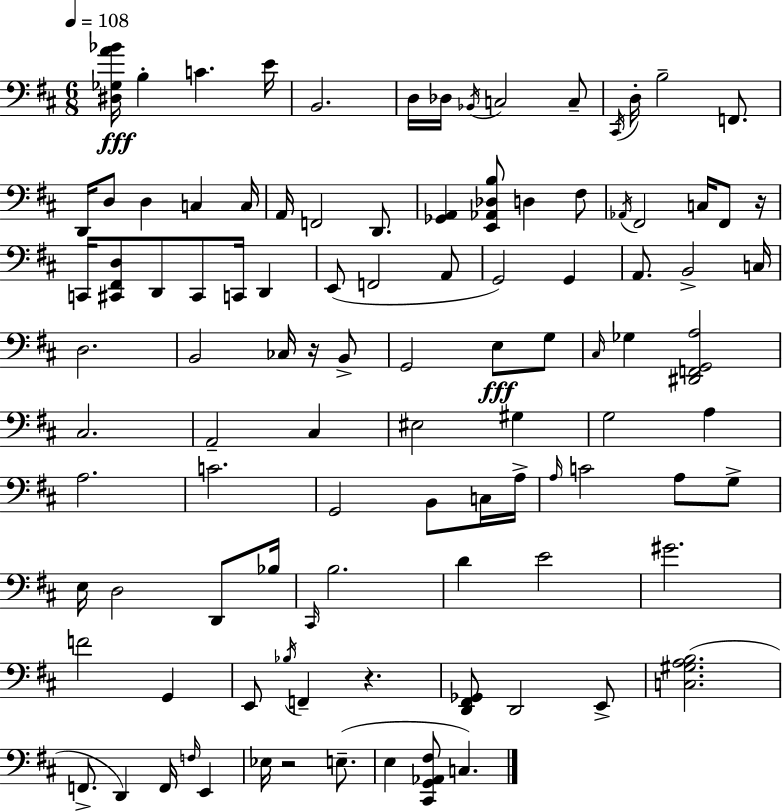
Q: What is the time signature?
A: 6/8